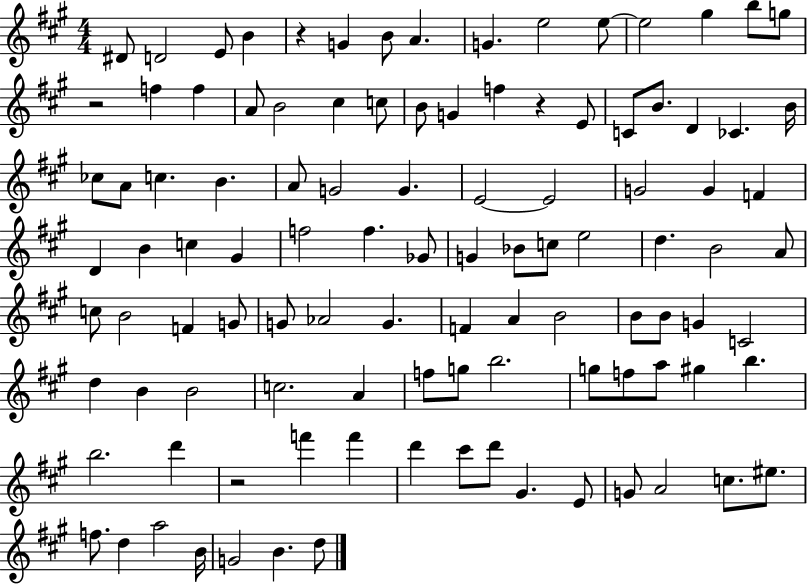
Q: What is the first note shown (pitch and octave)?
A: D#4